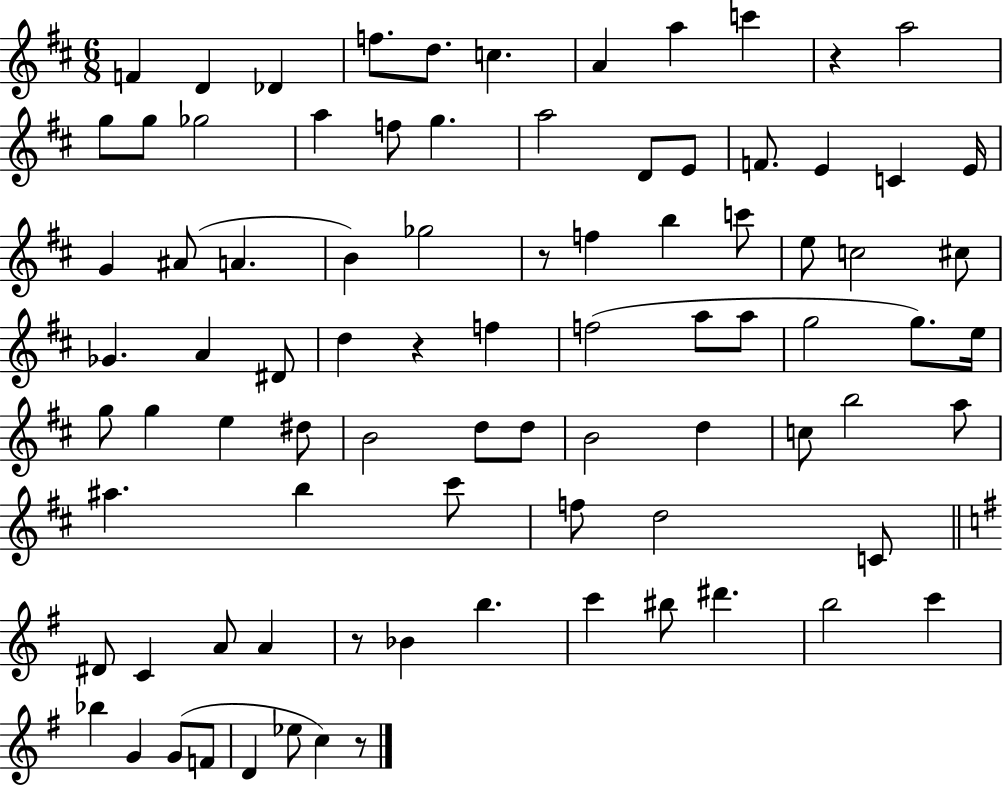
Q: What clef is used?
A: treble